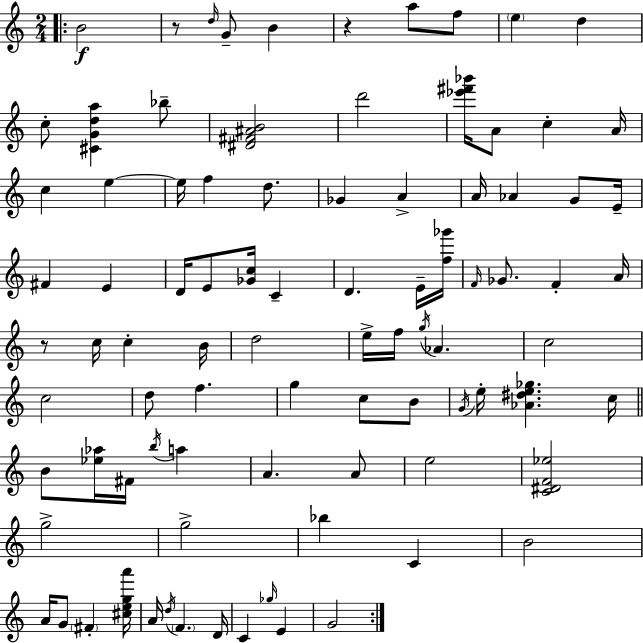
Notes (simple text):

B4/h R/e {D5/s} G4/e B4/q R/q A5/e F5/e E5/q D5/q C5/e [C#4,G4,D5,A5]/q Bb5/e [D#4,F#4,A#4,B4]/h D6/h [Eb6,F#6,Bb6]/s A4/e C5/q A4/s C5/q E5/q E5/s F5/q D5/e. Gb4/q A4/q A4/s Ab4/q G4/e E4/s F#4/q E4/q D4/s E4/e [Gb4,C5]/s C4/q D4/q. E4/s [F5,Gb6]/s {F4/s} Gb4/e. F4/q A4/s R/e C5/s C5/q B4/s D5/h E5/s F5/s {G5/s} Ab4/q. C5/h C5/h D5/e F5/q. G5/q C5/e B4/e {G4/s} E5/s [Ab4,D#5,E5,Gb5]/q. C5/s B4/e [Eb5,Ab5]/s F#4/s {B5/s} A5/q A4/q. A4/e E5/h [C4,D#4,F4,Eb5]/h G5/h G5/h Bb5/q C4/q B4/h A4/s G4/e F#4/q [C#5,E5,G5,A6]/s A4/s {D5/s} F4/q. D4/s C4/q {Gb5/s} E4/q G4/h